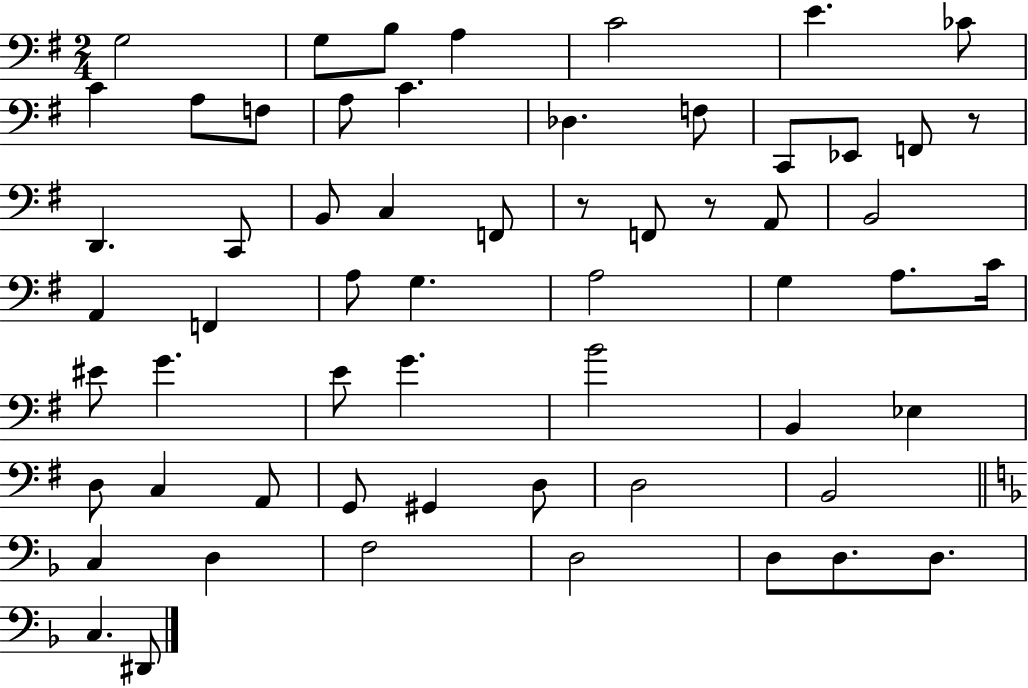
{
  \clef bass
  \numericTimeSignature
  \time 2/4
  \key g \major
  g2 | g8 b8 a4 | c'2 | e'4. ces'8 | \break c'4 a8 f8 | a8 c'4. | des4. f8 | c,8 ees,8 f,8 r8 | \break d,4. c,8 | b,8 c4 f,8 | r8 f,8 r8 a,8 | b,2 | \break a,4 f,4 | a8 g4. | a2 | g4 a8. c'16 | \break eis'8 g'4. | e'8 g'4. | b'2 | b,4 ees4 | \break d8 c4 a,8 | g,8 gis,4 d8 | d2 | b,2 | \break \bar "||" \break \key f \major c4 d4 | f2 | d2 | d8 d8. d8. | \break c4. dis,8 | \bar "|."
}